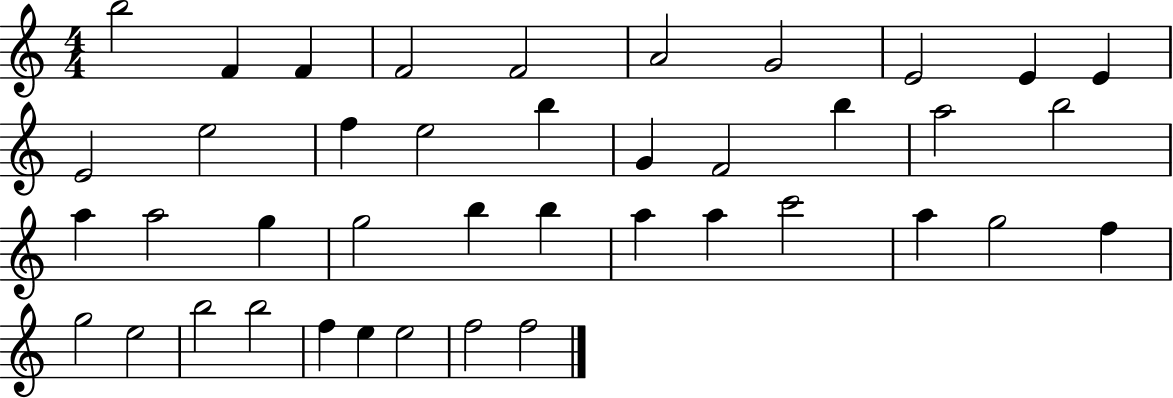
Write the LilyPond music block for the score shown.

{
  \clef treble
  \numericTimeSignature
  \time 4/4
  \key c \major
  b''2 f'4 f'4 | f'2 f'2 | a'2 g'2 | e'2 e'4 e'4 | \break e'2 e''2 | f''4 e''2 b''4 | g'4 f'2 b''4 | a''2 b''2 | \break a''4 a''2 g''4 | g''2 b''4 b''4 | a''4 a''4 c'''2 | a''4 g''2 f''4 | \break g''2 e''2 | b''2 b''2 | f''4 e''4 e''2 | f''2 f''2 | \break \bar "|."
}